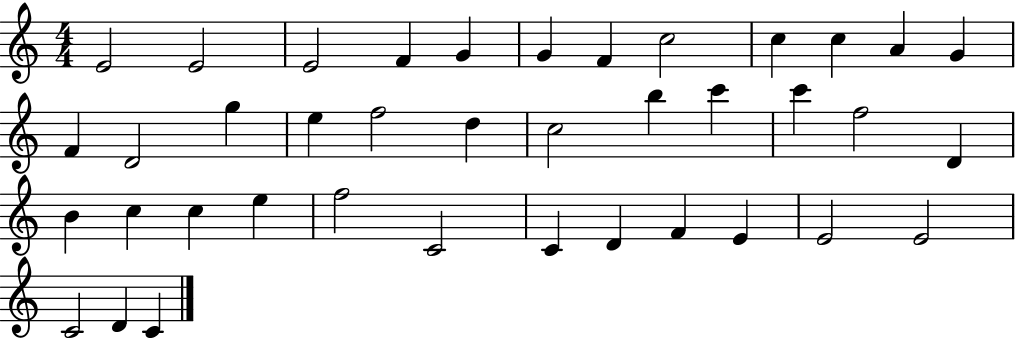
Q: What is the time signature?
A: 4/4